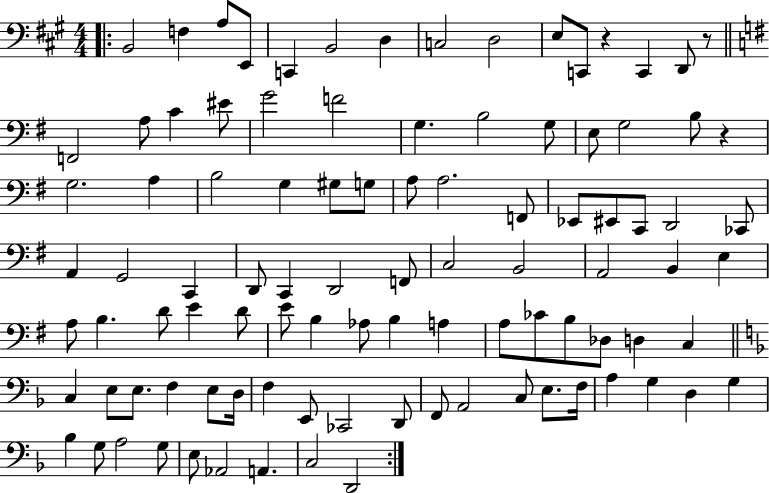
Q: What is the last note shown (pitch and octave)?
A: D2